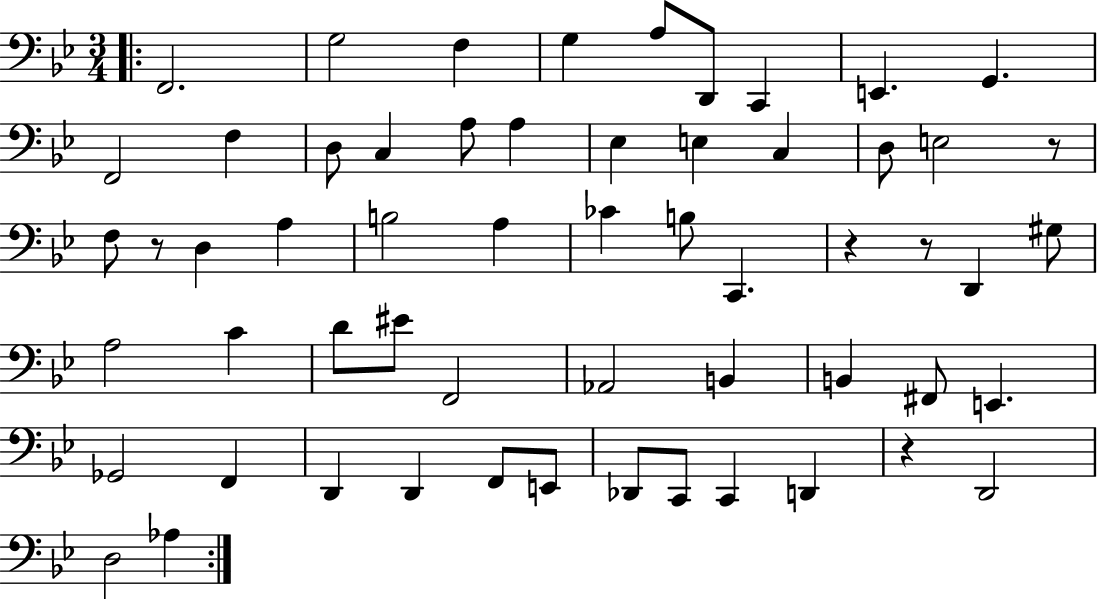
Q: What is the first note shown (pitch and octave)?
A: F2